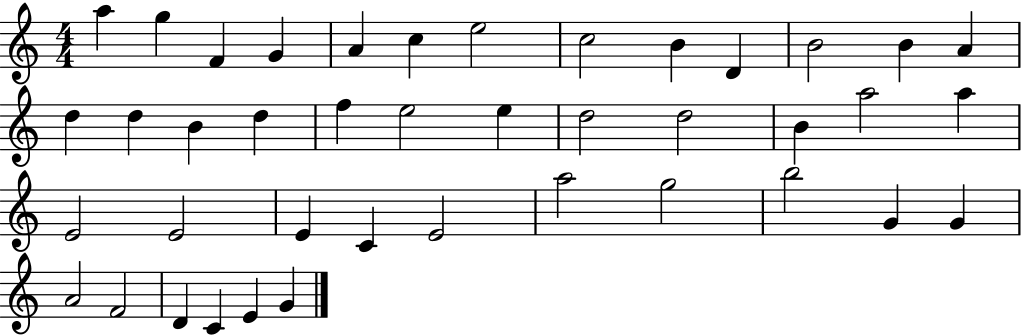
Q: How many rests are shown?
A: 0